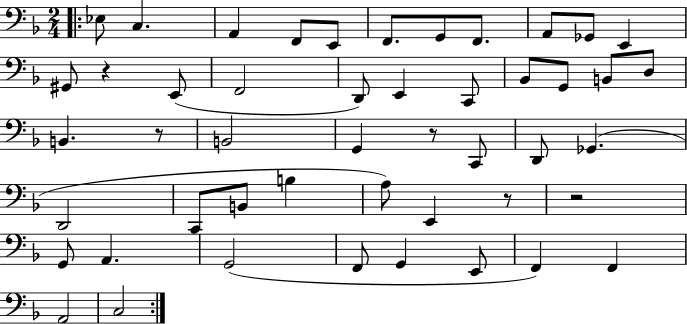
{
  \clef bass
  \numericTimeSignature
  \time 2/4
  \key f \major
  \repeat volta 2 { \bar ".|:" ees8 c4. | a,4 f,8 e,8 | f,8. g,8 f,8. | a,8 ges,8 e,4 | \break gis,8 r4 e,8( | f,2 | d,8) e,4 c,8 | bes,8 g,8 b,8 d8 | \break b,4. r8 | b,2 | g,4 r8 c,8 | d,8 ges,4.( | \break d,2 | c,8 b,8 b4 | a8) e,4 r8 | r2 | \break g,8 a,4. | g,2( | f,8 g,4 e,8 | f,4) f,4 | \break a,2 | c2 | }
}